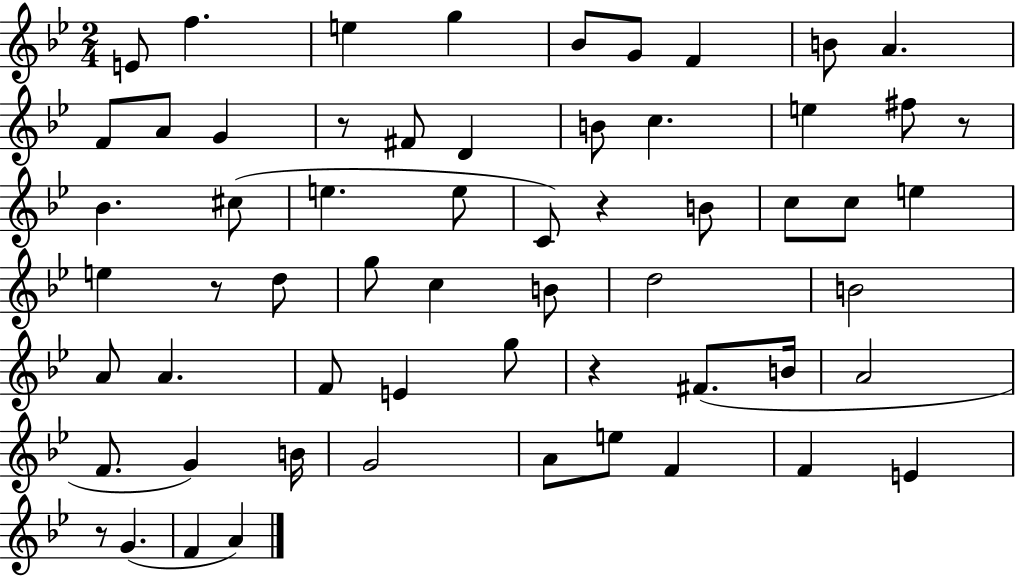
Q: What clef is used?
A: treble